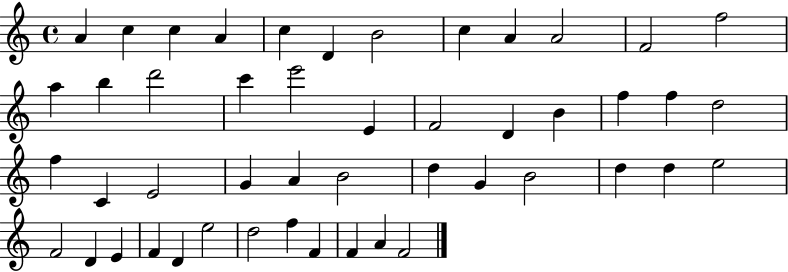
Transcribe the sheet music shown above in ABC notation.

X:1
T:
M:C
L:1/8
K:C
A2 c2 c2 A2 | c2 D2 B4 | c2 A2 A4 | F4 f4 |
a2 b2 d'4 | c'2 e'4 E2 | F4 D2 B2 | f2 f2 d4 |
f2 C2 E4 | G2 A2 B4 | d2 G2 B4 | d2 d2 e4 |
F4 D2 E2 | F2 D2 e4 | d4 f2 F2 | F2 A2 F4 |]